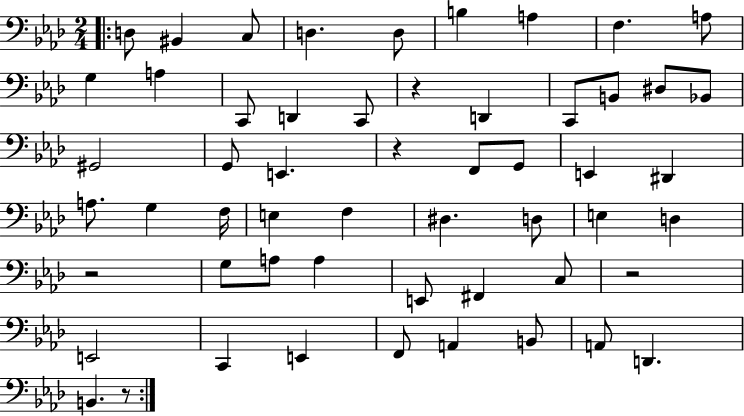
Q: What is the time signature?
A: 2/4